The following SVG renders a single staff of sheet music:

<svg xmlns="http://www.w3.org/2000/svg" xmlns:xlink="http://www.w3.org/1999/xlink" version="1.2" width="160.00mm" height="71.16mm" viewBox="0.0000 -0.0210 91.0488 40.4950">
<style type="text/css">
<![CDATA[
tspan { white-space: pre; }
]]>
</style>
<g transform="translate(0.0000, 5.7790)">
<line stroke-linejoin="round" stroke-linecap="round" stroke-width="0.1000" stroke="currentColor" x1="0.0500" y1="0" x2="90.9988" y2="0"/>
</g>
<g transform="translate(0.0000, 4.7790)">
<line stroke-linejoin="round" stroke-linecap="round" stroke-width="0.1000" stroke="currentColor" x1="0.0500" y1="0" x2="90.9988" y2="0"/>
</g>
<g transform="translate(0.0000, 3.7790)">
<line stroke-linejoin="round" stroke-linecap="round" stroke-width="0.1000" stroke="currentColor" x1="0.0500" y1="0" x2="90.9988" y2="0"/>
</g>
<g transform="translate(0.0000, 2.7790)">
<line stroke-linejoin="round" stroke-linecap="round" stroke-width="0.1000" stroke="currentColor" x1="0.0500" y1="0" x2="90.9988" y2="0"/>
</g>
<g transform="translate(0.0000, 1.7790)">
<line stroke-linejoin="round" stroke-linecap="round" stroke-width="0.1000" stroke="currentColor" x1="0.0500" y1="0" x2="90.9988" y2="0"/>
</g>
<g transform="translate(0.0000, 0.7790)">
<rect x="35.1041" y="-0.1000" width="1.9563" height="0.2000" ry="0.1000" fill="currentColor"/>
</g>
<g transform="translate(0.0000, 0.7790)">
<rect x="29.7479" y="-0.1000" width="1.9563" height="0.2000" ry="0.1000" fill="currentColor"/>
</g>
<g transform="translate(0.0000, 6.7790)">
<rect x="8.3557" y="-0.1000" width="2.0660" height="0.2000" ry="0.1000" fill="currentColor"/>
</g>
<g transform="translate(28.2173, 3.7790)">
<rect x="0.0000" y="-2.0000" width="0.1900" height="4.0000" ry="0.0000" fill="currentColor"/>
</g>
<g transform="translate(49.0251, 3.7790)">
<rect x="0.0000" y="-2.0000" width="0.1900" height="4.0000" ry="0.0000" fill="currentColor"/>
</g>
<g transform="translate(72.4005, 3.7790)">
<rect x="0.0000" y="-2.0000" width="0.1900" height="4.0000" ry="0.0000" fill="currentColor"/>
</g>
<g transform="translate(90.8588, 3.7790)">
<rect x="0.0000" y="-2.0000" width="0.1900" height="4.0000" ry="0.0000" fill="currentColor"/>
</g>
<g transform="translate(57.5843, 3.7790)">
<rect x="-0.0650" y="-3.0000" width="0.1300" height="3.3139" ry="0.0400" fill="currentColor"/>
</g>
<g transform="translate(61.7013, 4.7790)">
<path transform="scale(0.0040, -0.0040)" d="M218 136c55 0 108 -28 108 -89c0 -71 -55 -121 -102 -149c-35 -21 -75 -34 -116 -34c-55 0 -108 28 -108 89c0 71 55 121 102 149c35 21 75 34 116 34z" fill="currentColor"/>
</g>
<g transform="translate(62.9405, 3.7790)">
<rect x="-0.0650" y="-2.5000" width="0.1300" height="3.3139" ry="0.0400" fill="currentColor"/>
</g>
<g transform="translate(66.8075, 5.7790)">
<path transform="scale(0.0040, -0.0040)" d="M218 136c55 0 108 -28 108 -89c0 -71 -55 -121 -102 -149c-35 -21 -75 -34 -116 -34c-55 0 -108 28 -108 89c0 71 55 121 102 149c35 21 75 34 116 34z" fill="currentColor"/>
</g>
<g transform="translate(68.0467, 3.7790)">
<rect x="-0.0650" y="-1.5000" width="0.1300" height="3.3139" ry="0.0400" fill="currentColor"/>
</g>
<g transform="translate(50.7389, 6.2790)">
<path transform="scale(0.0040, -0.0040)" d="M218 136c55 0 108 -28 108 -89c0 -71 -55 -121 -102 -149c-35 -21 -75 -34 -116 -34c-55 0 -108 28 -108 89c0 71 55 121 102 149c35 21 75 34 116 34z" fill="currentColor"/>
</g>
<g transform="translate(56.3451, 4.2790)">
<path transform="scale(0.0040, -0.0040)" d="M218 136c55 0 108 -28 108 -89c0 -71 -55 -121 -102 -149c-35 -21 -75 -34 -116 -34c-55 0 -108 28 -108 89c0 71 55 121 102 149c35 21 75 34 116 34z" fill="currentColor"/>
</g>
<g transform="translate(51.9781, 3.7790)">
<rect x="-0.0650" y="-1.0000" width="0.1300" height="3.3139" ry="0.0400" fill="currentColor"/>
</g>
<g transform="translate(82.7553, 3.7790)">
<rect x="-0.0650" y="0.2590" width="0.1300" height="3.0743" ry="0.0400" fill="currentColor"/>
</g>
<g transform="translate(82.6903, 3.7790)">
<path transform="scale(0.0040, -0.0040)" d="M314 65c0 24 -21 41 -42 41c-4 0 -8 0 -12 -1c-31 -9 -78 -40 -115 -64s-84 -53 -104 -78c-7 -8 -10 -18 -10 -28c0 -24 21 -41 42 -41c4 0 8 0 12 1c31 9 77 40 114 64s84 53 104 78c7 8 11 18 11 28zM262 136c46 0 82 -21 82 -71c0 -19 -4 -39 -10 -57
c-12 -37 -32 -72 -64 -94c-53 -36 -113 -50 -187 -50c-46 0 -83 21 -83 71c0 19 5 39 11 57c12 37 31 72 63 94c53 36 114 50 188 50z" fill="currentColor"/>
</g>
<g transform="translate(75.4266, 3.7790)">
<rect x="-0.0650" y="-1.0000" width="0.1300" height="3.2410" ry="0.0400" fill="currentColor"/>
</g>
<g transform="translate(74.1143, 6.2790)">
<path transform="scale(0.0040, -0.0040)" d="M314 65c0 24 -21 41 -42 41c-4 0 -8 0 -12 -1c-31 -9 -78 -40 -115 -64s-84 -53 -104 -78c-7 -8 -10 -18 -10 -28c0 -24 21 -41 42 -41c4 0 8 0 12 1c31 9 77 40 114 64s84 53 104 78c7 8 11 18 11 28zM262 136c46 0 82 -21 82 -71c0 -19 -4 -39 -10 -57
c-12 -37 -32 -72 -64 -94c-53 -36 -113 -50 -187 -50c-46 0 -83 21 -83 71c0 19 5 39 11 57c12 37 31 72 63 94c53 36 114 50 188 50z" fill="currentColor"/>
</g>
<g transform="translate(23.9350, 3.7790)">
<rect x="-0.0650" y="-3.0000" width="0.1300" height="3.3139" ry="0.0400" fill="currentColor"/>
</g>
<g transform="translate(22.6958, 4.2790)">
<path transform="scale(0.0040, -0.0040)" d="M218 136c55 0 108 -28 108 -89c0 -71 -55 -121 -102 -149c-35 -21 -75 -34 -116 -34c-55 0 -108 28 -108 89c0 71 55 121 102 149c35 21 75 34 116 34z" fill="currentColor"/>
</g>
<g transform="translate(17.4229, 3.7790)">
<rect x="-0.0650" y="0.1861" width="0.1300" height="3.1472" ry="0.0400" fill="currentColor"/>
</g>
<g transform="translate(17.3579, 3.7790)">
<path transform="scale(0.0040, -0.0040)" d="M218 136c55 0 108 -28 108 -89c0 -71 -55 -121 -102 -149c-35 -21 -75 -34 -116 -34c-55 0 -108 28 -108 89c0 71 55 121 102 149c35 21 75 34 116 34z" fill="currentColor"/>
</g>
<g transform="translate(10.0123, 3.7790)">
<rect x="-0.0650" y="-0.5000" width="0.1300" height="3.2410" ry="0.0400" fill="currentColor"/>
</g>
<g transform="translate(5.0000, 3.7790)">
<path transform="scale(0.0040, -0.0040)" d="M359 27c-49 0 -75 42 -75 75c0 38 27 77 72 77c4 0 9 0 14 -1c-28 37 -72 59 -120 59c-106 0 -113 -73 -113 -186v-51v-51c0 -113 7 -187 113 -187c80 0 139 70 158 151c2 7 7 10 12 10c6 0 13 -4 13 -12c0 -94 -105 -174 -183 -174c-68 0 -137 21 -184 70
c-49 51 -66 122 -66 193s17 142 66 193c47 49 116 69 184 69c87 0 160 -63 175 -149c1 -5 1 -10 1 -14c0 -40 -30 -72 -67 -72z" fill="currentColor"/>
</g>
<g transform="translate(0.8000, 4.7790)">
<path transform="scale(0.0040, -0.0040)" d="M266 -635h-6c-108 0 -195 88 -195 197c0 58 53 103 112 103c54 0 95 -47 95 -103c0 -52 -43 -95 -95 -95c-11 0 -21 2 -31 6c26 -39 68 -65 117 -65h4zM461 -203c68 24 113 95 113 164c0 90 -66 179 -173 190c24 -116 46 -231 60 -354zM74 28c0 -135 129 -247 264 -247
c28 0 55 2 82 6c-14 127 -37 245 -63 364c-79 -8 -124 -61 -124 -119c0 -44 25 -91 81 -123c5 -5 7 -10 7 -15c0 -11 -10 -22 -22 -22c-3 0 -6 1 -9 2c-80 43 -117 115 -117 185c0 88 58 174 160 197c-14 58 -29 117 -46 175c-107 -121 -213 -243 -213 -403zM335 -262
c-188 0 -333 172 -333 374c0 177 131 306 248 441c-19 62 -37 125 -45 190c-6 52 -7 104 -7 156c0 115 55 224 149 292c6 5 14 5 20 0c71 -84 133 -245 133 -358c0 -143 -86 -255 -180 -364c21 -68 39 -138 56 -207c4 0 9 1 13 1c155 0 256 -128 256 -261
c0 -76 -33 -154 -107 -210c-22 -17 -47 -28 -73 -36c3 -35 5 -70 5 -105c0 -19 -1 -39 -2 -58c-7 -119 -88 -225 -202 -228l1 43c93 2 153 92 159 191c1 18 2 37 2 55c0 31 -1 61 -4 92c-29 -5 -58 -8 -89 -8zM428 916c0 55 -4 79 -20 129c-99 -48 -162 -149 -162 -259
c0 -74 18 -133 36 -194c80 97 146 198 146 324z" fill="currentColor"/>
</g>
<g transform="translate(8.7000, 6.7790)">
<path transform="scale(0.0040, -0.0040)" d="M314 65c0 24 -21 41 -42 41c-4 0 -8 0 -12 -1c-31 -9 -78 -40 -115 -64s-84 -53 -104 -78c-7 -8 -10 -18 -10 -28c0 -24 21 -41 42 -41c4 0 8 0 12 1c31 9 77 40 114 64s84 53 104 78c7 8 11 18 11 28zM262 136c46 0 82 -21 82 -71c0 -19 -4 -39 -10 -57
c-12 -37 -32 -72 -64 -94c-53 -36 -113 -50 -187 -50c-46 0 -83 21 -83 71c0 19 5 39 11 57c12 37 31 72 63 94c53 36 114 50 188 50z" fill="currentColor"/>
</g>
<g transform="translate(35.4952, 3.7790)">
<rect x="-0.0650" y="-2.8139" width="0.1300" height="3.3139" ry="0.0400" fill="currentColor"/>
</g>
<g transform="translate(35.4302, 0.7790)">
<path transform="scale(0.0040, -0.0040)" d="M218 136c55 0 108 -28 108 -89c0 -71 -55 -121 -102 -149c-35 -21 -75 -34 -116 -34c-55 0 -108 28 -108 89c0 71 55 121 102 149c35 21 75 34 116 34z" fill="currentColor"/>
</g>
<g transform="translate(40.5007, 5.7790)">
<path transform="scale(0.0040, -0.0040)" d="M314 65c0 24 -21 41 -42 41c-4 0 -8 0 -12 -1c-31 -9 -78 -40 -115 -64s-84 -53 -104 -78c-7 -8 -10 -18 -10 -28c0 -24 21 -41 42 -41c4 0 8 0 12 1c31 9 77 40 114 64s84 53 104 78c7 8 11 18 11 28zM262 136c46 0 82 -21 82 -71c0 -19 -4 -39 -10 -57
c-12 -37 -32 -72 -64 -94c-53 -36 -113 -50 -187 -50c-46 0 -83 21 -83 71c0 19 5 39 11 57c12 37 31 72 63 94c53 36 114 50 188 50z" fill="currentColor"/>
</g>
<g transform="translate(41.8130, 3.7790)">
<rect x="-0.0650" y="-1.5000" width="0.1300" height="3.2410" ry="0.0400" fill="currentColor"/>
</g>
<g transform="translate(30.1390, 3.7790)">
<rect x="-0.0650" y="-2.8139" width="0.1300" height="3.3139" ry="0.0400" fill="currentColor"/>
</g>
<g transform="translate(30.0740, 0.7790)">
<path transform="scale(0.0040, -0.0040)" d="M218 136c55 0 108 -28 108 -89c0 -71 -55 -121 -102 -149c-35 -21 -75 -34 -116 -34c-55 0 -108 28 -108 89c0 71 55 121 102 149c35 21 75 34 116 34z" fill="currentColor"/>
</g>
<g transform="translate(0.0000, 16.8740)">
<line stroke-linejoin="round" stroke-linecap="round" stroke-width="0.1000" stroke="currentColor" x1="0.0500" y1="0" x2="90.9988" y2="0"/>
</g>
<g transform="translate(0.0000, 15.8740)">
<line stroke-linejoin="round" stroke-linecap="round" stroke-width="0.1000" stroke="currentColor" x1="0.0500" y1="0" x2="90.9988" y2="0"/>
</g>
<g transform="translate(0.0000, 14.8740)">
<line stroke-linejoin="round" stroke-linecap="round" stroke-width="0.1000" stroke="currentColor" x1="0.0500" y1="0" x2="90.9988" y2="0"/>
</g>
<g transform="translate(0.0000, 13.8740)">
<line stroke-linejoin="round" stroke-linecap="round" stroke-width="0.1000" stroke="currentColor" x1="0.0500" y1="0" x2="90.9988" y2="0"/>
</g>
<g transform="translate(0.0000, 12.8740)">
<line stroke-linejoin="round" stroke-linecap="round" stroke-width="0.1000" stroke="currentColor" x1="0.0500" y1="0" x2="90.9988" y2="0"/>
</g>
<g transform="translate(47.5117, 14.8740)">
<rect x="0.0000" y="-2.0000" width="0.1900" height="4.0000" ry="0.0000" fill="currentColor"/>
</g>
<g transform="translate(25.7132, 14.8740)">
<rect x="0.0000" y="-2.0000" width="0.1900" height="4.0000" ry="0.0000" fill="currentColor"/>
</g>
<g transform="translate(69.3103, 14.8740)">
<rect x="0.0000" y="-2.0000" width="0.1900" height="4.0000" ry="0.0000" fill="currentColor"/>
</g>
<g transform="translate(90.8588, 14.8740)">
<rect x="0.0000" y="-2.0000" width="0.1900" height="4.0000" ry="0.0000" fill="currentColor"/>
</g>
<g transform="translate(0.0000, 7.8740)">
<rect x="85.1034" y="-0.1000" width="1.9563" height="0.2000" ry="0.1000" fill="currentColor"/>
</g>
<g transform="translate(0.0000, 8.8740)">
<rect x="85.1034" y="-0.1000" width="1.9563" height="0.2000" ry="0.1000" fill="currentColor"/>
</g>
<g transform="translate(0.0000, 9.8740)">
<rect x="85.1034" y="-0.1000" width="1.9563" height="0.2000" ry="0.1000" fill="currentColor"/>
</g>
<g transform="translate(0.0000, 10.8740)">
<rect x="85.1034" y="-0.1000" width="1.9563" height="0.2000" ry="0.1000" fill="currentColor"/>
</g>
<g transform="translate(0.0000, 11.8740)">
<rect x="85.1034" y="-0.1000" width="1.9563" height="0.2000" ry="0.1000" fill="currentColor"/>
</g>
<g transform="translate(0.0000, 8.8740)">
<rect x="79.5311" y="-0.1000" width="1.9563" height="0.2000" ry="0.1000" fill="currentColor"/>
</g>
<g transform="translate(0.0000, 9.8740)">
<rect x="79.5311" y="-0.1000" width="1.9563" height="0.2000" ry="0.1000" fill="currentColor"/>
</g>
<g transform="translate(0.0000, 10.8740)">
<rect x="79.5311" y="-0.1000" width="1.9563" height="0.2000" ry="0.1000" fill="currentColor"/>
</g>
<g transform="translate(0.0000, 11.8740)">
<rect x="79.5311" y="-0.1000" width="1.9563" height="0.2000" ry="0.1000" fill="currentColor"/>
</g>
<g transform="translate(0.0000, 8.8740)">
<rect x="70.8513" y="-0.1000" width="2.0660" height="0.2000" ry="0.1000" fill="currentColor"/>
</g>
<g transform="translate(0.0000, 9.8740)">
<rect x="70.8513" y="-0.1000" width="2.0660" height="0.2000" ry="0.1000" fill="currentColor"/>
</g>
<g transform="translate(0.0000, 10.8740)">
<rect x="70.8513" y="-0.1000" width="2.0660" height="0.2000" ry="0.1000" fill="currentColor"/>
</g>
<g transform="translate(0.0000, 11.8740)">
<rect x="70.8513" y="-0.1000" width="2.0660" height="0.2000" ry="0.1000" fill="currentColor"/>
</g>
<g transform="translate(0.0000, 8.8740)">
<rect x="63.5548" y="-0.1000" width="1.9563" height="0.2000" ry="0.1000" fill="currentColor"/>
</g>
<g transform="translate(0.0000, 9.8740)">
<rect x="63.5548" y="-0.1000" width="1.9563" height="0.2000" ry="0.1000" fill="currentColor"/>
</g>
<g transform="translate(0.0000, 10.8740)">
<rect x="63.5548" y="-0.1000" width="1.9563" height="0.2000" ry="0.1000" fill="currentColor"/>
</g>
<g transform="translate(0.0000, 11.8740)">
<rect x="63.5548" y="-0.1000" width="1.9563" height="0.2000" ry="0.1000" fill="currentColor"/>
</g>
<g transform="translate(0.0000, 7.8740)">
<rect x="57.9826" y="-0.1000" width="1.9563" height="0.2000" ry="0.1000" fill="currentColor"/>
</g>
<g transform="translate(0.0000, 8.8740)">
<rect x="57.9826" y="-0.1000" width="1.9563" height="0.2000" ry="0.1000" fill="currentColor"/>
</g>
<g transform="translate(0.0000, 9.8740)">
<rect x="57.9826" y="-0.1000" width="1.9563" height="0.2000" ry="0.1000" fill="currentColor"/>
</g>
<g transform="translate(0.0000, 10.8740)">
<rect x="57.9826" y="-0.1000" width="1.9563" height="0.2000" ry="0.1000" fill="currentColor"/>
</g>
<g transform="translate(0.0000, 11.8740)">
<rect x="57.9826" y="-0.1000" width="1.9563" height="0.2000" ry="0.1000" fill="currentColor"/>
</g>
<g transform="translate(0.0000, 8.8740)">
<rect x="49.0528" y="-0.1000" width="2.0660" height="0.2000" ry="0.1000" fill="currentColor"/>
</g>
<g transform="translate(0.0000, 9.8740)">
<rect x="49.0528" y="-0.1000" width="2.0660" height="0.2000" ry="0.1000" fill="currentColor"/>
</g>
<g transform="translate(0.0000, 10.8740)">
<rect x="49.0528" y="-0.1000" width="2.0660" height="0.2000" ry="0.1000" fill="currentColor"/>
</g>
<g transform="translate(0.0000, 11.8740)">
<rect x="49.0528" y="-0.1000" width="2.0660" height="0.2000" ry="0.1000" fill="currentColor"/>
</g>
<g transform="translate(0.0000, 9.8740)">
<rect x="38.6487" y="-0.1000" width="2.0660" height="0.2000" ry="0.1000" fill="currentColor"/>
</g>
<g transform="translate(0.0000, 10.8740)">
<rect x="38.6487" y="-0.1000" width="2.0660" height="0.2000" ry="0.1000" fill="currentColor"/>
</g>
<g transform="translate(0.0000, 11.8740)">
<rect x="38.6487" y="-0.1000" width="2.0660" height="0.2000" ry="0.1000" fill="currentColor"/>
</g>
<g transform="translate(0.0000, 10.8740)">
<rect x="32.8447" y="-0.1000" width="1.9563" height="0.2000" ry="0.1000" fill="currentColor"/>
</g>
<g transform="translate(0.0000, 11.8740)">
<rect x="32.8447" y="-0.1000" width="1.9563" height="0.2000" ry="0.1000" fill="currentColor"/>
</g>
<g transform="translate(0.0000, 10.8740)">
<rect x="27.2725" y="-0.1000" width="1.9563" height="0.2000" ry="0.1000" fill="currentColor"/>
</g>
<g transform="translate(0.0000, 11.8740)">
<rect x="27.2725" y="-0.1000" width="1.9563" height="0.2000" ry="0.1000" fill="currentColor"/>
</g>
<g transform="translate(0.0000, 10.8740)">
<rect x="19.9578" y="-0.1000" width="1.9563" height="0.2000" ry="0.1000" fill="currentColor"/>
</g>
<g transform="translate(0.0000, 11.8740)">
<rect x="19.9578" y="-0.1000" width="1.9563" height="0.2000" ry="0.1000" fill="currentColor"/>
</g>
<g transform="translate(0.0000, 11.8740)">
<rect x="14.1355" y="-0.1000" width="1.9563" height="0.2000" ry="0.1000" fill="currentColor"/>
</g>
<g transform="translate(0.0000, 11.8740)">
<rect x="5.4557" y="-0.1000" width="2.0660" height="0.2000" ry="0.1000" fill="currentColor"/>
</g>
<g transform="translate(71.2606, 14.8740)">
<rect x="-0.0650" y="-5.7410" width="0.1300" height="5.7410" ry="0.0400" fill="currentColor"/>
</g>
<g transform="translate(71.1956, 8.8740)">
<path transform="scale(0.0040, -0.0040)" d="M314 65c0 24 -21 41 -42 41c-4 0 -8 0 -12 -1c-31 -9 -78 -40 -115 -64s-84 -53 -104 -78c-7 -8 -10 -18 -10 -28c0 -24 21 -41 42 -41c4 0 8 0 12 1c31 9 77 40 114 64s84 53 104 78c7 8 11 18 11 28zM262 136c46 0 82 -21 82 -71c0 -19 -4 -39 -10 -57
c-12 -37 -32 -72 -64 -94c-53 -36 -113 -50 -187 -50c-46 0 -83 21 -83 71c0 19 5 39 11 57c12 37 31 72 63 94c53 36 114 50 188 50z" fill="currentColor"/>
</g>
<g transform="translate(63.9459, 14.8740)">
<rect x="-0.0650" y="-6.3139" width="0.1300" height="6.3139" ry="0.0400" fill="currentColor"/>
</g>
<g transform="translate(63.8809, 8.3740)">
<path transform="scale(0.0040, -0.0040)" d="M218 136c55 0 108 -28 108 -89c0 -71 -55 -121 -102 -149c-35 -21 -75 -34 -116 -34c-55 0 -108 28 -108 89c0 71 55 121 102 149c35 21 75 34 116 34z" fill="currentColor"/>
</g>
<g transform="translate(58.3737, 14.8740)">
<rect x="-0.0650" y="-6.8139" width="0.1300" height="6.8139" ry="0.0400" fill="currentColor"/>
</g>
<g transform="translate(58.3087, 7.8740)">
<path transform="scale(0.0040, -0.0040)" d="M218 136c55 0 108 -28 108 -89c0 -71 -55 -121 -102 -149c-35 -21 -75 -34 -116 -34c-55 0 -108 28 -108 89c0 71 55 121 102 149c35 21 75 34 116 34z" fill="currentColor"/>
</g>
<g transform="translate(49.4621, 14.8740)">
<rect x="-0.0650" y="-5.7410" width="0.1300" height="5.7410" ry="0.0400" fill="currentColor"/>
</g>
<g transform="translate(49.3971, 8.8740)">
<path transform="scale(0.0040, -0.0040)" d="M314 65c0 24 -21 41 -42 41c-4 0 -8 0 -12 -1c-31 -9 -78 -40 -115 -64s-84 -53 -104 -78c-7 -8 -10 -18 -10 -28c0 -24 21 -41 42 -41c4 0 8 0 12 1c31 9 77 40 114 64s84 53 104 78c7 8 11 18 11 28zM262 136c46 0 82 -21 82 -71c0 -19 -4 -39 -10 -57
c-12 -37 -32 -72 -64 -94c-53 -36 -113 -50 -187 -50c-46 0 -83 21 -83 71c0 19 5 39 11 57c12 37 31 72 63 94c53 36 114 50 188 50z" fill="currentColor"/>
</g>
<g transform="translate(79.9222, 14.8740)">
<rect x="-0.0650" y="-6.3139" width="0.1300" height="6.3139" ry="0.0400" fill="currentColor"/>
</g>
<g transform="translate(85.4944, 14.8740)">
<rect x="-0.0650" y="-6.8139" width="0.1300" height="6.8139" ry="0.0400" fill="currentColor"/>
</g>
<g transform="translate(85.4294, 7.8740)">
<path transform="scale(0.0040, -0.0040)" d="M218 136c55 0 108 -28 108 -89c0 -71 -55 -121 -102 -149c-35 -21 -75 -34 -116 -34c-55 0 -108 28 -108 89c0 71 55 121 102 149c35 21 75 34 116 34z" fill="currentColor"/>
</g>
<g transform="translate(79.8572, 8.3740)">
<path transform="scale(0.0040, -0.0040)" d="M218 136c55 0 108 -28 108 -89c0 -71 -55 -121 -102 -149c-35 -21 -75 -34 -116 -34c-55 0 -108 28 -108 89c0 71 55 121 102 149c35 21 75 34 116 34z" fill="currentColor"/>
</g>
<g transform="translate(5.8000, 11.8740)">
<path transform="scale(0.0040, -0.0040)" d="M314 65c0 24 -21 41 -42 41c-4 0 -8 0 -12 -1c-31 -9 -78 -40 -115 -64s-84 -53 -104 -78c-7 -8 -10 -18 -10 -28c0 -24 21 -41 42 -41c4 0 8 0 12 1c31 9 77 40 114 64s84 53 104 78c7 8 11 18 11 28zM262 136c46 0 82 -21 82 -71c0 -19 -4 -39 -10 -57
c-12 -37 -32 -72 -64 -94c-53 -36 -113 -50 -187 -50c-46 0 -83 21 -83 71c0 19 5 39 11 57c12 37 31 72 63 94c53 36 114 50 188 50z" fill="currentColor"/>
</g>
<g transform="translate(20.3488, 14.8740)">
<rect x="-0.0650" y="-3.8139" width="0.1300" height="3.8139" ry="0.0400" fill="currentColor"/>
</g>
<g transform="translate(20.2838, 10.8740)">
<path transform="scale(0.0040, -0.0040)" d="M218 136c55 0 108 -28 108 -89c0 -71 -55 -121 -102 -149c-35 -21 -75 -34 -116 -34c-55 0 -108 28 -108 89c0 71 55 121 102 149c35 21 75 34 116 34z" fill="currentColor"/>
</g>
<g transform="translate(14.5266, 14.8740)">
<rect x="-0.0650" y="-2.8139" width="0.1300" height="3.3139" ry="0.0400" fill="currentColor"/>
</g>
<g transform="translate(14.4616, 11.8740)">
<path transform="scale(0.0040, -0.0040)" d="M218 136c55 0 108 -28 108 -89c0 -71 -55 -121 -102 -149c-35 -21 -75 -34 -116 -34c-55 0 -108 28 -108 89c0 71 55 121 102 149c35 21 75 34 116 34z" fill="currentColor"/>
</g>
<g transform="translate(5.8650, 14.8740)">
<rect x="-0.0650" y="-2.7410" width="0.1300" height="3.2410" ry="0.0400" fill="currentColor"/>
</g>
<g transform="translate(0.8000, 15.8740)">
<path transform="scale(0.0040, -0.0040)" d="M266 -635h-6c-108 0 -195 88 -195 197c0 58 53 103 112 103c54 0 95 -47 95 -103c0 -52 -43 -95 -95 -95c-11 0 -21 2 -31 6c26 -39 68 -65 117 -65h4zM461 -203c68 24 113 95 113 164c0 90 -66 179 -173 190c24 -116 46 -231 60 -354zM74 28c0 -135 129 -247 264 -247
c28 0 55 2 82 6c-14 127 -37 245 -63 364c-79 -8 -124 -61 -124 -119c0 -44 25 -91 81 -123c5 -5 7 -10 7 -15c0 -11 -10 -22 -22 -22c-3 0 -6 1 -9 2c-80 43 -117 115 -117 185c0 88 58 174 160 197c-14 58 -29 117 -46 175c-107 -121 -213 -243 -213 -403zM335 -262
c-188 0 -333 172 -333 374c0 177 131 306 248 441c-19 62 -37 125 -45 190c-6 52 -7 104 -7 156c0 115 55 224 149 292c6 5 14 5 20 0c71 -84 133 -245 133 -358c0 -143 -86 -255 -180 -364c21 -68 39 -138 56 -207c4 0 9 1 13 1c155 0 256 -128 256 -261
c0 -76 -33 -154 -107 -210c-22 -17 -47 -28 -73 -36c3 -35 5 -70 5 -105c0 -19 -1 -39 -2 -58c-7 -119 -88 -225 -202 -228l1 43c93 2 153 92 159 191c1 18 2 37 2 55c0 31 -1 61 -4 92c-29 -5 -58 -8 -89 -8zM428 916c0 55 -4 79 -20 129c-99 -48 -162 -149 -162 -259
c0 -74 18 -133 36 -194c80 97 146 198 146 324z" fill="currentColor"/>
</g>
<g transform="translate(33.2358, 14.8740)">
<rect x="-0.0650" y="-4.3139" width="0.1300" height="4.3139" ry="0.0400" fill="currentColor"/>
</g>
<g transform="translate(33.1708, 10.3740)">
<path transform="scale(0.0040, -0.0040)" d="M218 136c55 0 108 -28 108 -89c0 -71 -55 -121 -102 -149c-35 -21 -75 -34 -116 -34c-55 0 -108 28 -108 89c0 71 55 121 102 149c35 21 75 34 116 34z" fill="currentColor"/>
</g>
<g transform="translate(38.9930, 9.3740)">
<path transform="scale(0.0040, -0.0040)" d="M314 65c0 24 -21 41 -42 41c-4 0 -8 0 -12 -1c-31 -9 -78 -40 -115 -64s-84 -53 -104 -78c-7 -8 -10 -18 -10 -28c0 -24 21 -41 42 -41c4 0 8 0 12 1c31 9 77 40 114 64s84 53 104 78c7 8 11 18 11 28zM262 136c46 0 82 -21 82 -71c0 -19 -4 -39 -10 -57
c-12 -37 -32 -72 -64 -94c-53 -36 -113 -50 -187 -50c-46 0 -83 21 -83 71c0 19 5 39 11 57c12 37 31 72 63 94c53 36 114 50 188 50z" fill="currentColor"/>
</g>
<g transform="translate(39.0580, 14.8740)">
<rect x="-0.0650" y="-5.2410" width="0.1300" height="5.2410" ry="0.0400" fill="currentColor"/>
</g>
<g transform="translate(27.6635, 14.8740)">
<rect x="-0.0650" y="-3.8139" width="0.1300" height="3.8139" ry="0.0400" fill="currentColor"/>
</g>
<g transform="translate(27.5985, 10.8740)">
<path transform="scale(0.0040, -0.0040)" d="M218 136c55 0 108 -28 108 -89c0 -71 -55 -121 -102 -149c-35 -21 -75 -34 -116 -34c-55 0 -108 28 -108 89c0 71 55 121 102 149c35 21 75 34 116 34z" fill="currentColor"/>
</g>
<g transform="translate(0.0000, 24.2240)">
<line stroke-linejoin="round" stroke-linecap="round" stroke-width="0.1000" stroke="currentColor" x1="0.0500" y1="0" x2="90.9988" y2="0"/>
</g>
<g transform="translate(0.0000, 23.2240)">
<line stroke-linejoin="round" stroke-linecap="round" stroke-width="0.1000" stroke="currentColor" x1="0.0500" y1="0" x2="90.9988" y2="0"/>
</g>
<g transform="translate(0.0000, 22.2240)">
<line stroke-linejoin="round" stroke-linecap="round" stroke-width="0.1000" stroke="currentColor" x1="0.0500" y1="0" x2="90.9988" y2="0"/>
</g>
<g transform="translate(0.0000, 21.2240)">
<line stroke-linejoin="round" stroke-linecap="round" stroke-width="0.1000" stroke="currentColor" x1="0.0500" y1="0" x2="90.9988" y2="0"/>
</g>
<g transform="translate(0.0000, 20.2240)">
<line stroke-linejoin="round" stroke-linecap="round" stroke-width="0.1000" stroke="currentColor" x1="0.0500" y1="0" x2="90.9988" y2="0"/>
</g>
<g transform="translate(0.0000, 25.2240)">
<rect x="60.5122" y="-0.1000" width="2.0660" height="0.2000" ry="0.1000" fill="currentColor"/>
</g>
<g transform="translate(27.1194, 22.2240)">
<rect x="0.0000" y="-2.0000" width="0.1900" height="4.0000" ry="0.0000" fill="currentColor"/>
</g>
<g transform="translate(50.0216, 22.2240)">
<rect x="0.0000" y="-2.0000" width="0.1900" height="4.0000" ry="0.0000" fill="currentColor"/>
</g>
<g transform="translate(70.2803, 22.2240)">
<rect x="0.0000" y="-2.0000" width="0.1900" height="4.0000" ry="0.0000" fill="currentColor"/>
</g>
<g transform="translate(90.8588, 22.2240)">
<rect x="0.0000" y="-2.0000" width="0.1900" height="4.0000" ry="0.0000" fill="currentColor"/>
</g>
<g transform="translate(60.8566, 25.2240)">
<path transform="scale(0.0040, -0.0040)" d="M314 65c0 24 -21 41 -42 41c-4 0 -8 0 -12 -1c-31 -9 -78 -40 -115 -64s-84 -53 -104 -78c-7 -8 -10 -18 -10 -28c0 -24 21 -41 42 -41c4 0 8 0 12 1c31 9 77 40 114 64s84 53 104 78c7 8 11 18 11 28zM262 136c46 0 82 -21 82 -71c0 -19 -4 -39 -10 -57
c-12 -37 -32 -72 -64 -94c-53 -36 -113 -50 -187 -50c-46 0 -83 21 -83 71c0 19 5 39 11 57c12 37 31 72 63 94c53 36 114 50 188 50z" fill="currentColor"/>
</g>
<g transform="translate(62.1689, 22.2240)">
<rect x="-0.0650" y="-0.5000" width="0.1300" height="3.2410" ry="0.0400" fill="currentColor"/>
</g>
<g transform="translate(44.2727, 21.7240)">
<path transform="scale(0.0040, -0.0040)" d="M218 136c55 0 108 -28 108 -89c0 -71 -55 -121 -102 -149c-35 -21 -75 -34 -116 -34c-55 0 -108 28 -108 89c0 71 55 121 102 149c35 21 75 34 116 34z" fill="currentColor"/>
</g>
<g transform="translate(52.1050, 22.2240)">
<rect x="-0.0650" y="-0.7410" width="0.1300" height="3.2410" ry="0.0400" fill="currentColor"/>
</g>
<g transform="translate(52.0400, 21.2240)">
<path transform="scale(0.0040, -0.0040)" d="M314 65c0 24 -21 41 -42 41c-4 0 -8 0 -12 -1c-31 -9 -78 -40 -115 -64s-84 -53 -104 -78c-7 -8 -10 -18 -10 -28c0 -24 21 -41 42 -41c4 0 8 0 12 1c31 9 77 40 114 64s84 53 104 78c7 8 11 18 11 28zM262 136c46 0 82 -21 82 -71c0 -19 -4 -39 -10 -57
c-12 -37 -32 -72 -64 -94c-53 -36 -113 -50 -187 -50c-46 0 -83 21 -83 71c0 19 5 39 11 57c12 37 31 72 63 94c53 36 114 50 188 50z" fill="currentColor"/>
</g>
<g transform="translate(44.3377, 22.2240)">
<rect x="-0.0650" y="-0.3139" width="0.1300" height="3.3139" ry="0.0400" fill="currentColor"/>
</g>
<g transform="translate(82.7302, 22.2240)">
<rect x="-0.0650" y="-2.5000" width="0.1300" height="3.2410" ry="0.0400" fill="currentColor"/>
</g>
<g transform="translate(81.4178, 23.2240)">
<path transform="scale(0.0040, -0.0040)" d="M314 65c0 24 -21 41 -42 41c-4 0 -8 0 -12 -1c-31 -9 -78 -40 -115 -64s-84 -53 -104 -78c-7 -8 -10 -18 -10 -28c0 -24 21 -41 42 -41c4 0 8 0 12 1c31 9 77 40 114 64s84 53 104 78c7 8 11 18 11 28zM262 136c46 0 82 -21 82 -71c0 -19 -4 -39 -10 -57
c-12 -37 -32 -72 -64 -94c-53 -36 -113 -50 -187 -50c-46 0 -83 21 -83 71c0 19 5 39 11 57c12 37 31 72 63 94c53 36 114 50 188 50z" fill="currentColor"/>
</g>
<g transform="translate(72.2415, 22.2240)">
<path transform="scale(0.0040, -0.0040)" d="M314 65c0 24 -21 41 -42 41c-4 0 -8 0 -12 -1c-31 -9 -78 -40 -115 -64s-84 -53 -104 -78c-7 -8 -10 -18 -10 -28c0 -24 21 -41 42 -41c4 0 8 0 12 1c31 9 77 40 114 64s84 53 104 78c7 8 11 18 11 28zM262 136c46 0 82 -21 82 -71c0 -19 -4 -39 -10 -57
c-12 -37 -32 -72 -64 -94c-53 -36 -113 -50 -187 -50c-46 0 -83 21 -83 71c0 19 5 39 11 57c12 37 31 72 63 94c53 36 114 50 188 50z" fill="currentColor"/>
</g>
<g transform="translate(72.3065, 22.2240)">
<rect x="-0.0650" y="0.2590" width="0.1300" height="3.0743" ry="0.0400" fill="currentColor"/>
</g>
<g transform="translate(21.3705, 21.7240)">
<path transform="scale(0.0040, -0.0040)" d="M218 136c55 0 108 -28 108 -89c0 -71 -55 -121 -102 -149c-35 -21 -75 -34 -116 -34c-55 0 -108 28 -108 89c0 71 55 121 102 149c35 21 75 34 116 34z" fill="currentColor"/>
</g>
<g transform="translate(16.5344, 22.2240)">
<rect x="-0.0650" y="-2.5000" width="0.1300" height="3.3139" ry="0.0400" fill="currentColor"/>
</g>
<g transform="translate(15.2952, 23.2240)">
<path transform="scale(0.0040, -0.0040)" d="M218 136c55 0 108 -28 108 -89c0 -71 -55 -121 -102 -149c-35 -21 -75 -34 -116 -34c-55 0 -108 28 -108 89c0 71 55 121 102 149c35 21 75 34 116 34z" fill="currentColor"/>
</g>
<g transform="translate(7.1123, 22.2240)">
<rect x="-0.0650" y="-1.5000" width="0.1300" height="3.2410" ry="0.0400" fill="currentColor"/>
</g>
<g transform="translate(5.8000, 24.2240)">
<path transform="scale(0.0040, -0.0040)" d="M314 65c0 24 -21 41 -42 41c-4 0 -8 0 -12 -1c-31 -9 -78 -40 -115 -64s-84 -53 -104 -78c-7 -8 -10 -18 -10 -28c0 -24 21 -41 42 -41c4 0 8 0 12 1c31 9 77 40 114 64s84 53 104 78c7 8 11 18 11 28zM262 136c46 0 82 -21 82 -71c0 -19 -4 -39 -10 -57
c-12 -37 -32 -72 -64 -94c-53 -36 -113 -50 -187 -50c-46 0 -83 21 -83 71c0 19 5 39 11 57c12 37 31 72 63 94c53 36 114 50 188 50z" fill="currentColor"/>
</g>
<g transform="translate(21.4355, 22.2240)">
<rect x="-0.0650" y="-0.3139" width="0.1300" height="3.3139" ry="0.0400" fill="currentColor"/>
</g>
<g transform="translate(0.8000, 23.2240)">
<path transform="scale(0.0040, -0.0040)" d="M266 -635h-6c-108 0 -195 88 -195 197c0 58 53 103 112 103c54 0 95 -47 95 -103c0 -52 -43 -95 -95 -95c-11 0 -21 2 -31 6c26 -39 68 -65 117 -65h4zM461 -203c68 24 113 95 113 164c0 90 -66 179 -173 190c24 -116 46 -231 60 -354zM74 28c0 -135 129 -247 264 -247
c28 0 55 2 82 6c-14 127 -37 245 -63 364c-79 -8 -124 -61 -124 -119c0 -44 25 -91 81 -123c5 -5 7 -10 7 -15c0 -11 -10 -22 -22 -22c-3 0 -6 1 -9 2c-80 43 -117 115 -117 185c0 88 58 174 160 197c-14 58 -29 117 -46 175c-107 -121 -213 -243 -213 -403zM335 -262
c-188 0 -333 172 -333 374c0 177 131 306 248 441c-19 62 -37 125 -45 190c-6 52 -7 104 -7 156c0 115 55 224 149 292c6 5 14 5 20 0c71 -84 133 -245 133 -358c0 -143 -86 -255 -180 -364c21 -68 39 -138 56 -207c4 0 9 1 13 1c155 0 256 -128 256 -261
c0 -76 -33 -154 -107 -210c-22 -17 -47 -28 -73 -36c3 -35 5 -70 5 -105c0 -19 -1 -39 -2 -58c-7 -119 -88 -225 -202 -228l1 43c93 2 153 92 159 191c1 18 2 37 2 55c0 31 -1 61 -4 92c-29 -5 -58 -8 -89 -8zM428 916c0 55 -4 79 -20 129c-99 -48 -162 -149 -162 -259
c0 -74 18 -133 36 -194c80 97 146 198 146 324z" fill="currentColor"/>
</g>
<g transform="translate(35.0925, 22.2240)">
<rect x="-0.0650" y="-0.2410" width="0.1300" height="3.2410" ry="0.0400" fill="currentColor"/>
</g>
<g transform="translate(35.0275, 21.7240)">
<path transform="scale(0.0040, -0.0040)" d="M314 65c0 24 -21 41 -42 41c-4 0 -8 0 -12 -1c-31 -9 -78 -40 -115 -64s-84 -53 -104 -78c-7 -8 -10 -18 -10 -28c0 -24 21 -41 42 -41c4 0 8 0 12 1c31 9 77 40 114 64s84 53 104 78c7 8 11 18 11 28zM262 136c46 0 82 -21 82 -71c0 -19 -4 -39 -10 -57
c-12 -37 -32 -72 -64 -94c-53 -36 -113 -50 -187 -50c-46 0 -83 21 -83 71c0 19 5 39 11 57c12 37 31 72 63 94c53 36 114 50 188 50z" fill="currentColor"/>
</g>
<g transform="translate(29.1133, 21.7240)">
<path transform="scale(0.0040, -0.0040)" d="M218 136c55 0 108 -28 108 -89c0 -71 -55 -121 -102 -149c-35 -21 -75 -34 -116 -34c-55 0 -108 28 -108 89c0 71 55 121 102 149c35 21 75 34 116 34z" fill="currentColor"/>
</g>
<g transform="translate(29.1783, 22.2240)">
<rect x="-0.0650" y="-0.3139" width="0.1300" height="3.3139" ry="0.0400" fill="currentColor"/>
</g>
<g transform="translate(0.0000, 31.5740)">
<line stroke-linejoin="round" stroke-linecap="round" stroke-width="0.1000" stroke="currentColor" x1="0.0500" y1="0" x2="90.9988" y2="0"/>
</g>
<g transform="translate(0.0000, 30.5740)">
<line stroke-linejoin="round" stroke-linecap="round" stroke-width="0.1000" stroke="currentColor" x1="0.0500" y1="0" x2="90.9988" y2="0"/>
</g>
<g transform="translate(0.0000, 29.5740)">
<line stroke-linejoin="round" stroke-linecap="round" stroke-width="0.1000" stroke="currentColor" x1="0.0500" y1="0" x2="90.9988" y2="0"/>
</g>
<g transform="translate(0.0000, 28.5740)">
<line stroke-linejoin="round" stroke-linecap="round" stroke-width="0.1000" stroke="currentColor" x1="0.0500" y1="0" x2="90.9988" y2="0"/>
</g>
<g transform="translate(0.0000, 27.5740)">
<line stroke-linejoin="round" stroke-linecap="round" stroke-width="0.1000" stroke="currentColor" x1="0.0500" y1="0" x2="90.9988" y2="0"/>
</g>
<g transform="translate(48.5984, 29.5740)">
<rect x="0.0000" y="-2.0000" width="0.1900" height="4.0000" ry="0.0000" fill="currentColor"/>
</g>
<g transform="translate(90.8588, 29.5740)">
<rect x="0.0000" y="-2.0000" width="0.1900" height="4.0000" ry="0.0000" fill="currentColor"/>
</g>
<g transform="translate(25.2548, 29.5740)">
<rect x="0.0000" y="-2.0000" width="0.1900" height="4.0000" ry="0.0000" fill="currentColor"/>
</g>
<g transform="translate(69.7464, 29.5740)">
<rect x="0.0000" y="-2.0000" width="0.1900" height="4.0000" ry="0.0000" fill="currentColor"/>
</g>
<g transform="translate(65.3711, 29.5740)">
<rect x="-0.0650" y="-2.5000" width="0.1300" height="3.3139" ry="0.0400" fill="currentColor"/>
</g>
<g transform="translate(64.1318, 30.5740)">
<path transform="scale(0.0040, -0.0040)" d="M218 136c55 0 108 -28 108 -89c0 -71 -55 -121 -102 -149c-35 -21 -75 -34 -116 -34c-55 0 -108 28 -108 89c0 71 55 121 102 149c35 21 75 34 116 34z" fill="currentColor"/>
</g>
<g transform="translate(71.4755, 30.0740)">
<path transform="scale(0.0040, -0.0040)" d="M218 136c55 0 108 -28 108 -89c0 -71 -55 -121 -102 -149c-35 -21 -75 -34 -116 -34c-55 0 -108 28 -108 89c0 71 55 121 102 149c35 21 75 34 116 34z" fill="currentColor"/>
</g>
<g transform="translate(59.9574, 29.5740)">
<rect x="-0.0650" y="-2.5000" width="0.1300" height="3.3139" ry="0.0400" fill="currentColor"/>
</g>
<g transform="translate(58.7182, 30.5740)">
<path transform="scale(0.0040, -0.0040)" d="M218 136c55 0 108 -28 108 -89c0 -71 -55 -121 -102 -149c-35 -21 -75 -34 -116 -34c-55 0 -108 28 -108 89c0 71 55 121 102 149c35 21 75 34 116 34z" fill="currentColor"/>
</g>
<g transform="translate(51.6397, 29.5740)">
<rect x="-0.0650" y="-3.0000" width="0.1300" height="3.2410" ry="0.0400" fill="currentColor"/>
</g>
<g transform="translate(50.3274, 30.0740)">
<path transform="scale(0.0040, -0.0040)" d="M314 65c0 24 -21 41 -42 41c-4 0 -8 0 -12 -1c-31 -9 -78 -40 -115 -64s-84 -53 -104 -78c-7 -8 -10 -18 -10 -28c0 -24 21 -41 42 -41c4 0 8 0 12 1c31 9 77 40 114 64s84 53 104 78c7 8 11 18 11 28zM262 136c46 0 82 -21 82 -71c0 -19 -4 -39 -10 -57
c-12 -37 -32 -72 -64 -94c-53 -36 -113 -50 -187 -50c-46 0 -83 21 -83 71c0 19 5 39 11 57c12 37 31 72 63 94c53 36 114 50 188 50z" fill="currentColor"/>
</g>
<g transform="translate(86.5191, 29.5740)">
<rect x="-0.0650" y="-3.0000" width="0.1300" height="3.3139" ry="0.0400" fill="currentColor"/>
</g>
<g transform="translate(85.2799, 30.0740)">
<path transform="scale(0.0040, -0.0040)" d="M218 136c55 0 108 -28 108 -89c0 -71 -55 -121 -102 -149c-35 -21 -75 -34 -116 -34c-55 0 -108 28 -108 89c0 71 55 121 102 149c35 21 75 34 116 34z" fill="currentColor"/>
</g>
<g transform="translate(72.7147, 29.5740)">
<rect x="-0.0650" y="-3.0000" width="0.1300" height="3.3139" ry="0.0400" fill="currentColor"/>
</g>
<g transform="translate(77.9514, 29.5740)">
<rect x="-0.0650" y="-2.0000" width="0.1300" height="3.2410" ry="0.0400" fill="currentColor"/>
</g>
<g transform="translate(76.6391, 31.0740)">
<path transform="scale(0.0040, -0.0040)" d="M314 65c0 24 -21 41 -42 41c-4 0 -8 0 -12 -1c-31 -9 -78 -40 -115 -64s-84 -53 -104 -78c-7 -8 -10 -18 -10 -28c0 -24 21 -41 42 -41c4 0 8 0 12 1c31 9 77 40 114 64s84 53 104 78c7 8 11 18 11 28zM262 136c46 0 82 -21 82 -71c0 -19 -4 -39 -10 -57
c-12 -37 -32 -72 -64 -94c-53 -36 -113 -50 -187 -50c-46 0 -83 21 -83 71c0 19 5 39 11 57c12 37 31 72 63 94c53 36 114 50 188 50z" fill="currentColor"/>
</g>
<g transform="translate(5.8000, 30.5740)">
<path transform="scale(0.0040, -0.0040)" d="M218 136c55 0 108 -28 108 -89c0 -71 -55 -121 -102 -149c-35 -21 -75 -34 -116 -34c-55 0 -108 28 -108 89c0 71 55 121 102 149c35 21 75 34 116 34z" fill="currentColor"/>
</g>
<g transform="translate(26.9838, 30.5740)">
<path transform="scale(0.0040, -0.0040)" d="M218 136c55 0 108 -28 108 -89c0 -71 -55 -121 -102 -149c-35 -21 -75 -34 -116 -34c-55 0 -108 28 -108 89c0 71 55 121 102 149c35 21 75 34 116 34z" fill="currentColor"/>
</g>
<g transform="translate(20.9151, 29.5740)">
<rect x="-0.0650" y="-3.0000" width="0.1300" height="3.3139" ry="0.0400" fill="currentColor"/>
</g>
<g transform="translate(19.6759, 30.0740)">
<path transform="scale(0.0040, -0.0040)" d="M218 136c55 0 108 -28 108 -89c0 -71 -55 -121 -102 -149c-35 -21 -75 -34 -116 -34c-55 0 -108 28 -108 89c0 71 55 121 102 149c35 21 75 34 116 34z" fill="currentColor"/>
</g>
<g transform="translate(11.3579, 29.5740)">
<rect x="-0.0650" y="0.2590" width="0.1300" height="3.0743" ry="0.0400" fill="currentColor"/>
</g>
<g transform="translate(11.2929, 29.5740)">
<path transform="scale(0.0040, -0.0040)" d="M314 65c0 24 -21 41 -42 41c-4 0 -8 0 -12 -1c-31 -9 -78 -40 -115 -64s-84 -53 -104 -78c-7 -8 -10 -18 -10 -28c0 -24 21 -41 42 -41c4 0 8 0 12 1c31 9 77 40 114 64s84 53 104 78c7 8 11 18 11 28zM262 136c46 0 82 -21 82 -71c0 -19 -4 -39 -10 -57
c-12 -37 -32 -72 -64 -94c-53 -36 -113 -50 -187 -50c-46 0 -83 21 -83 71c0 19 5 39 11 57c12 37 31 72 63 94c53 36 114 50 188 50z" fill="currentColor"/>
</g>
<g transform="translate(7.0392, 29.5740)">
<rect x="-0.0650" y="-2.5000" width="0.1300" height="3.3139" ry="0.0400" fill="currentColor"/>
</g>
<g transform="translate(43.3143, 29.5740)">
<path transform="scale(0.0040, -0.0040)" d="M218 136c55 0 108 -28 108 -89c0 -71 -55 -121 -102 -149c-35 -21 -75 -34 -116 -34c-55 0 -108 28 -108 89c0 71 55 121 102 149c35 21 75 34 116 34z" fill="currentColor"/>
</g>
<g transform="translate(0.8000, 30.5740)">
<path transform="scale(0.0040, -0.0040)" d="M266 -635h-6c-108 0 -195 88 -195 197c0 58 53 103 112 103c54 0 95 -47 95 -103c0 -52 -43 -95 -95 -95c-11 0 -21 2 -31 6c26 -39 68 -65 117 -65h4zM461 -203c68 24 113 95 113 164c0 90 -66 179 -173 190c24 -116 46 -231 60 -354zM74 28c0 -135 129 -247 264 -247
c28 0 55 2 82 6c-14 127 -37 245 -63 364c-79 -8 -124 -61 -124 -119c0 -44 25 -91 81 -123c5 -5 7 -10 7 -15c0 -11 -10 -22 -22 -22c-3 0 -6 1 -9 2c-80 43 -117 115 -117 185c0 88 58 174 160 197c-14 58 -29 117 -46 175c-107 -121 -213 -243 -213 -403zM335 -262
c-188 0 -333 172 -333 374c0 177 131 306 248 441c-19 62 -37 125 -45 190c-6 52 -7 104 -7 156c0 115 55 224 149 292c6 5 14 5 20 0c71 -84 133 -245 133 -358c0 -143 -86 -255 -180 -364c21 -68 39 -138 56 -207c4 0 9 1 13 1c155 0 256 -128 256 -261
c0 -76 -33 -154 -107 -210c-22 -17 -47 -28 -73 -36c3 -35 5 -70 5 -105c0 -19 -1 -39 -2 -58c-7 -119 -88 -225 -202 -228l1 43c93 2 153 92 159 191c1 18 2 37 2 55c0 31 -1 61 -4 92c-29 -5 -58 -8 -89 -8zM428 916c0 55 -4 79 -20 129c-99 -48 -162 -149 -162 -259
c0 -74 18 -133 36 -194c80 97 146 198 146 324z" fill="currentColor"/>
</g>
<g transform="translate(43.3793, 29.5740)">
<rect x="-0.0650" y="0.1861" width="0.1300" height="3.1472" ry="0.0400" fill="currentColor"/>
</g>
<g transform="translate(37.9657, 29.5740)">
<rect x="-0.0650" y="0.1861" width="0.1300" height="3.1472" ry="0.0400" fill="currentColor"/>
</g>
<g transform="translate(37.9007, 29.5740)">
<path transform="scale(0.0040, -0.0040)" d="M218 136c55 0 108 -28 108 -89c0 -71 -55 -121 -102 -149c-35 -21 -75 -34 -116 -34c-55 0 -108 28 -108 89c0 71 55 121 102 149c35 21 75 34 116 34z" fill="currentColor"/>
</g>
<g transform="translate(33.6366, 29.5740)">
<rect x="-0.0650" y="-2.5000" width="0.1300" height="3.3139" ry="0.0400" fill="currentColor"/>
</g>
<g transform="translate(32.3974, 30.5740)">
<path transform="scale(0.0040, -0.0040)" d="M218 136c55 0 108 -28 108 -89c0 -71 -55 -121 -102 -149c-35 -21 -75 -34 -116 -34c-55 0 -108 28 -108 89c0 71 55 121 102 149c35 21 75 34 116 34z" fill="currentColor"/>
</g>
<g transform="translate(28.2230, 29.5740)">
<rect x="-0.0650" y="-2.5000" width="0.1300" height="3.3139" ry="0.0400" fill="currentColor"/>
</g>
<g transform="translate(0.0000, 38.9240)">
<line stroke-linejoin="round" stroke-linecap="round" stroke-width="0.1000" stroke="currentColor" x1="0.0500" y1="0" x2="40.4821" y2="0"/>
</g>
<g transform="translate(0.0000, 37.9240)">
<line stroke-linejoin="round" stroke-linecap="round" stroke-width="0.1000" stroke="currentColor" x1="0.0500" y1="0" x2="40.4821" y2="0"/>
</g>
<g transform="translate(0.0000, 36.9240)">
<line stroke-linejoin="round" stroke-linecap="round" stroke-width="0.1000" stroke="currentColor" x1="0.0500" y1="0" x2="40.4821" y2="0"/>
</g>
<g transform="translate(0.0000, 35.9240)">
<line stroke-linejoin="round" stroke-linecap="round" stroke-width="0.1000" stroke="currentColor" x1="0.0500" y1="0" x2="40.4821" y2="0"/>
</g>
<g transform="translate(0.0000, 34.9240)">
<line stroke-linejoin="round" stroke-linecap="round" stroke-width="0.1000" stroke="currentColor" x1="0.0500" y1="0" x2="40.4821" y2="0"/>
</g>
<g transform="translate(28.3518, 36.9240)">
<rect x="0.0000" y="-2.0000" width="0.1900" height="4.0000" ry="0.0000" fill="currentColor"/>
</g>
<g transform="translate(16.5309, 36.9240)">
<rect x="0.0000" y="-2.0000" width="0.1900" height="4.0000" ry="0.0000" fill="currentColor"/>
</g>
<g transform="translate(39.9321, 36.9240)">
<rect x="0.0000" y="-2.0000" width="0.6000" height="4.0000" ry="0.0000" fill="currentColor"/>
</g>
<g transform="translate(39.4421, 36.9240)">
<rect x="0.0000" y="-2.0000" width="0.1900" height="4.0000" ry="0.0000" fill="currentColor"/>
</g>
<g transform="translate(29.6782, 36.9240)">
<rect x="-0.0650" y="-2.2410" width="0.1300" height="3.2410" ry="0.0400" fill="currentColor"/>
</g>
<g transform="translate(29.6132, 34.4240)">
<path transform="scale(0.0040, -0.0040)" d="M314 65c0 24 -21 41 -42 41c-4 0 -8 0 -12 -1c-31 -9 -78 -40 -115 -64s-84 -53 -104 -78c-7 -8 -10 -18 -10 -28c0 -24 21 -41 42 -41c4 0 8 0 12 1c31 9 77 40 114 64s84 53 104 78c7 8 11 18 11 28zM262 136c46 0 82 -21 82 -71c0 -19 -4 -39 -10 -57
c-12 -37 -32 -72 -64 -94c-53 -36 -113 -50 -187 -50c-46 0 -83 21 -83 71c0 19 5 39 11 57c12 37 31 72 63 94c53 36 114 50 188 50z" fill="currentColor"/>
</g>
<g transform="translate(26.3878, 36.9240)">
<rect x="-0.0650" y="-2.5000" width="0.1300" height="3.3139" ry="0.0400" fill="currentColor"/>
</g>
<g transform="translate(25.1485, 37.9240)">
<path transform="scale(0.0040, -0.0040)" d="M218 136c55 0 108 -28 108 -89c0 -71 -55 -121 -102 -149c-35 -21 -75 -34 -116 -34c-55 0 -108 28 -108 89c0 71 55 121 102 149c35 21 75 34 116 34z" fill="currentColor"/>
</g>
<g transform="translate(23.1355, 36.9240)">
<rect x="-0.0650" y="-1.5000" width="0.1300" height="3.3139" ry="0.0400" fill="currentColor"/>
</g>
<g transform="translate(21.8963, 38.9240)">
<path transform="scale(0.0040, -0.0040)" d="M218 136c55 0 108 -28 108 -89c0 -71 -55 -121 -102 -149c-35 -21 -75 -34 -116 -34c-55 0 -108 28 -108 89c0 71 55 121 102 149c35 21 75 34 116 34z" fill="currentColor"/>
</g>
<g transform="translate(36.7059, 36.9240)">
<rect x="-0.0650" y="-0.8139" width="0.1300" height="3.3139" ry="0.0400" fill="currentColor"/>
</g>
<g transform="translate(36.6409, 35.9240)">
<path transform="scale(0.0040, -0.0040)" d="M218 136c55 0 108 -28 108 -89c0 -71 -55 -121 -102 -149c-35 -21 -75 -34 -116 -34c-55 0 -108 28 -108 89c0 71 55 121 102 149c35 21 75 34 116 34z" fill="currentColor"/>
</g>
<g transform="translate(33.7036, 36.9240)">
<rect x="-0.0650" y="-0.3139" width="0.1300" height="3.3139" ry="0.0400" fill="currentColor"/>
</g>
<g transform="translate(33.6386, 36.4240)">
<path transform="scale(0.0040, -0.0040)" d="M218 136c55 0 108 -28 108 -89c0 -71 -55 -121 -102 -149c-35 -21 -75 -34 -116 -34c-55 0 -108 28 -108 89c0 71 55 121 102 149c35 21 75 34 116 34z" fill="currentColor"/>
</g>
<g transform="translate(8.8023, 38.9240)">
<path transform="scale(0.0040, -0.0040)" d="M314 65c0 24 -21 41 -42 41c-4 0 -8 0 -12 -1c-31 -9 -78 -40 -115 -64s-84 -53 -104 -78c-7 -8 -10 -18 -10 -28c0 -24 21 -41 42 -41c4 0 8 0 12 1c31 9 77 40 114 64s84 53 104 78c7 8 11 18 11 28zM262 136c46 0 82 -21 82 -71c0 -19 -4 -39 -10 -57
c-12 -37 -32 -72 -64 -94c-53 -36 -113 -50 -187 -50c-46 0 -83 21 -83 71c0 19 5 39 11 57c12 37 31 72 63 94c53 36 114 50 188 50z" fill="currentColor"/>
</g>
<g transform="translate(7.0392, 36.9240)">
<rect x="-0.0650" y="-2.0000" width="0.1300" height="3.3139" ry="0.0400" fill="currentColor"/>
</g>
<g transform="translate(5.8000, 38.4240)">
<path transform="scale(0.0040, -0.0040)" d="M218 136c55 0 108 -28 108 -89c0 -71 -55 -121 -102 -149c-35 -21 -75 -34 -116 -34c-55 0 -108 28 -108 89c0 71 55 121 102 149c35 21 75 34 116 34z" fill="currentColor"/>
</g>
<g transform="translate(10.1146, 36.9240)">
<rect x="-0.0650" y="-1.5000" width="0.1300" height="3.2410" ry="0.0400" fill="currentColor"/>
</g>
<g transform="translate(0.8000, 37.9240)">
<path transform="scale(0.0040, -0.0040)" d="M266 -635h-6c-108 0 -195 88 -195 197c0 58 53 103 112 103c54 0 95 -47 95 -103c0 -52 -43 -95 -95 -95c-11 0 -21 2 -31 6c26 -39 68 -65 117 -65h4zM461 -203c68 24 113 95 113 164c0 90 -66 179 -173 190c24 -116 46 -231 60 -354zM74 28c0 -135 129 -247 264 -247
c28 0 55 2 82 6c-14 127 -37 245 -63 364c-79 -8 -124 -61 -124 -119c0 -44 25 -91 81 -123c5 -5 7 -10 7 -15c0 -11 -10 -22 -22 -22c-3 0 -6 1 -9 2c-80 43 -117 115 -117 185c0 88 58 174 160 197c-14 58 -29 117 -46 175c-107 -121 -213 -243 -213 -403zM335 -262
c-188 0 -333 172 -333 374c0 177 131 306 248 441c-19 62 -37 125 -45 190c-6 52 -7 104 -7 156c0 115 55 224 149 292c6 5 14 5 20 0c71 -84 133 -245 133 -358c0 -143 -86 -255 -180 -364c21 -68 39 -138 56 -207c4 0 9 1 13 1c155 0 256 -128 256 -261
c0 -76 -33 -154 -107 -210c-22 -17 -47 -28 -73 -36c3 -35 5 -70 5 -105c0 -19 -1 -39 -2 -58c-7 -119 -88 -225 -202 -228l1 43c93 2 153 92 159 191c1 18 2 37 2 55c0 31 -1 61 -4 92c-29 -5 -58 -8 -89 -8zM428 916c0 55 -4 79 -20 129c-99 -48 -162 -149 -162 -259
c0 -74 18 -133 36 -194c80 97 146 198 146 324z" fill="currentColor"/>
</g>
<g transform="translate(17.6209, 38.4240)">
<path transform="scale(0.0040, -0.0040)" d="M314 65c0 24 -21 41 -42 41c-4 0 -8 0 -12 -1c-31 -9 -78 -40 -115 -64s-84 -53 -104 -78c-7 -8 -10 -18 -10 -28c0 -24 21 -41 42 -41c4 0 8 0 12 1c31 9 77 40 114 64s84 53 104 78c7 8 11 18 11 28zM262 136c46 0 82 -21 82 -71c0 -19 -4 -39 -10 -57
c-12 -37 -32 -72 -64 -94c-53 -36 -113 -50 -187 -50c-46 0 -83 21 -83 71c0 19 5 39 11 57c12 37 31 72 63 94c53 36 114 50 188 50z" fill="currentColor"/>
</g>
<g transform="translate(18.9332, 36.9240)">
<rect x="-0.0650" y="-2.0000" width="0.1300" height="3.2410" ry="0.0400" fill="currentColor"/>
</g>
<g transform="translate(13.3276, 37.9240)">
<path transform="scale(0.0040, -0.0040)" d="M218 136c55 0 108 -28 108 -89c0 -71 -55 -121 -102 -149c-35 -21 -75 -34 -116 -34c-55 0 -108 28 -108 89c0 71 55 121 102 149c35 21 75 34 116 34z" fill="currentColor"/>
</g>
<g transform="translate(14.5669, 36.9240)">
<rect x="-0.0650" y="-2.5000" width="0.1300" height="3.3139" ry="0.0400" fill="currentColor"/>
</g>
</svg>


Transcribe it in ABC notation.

X:1
T:
M:C
L:1/8
K:C
C4 B2 A2 | a2 a2 E4 | D2 A2 G2 E2 | D4 B4 |
a4 a2 c'2 | c'2 d'2 f'4 | g'4 b'2 a'2 | g'4 a'2 b'2 |
E4 G2 c2 | c2 c4 c2 | d4 C4 | B4 G4 |
G2 B4 A2 | G2 G2 B2 B2 | A4 G2 G2 | A2 F4 A2 |
F2 E4 G2 | F4 E2 G2 | g4 c2 d2 |]